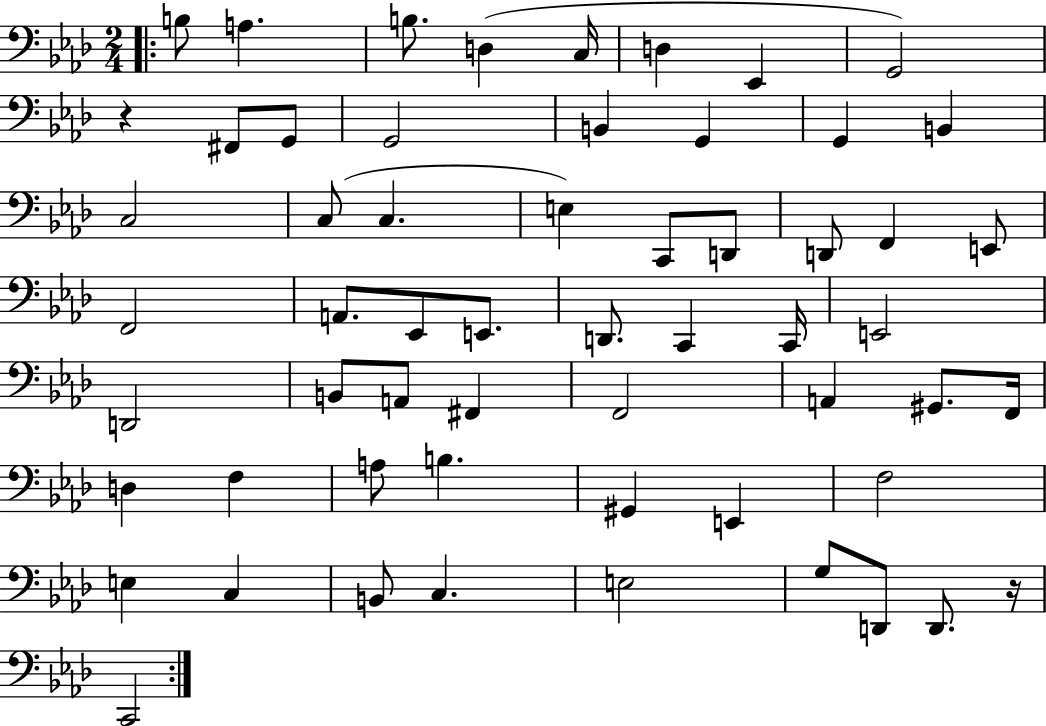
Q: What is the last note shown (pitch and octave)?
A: C2